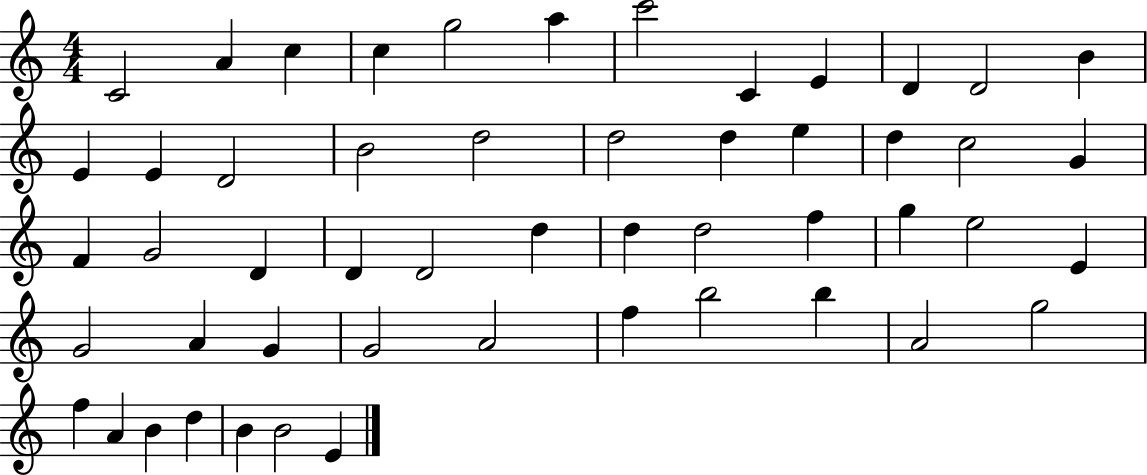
{
  \clef treble
  \numericTimeSignature
  \time 4/4
  \key c \major
  c'2 a'4 c''4 | c''4 g''2 a''4 | c'''2 c'4 e'4 | d'4 d'2 b'4 | \break e'4 e'4 d'2 | b'2 d''2 | d''2 d''4 e''4 | d''4 c''2 g'4 | \break f'4 g'2 d'4 | d'4 d'2 d''4 | d''4 d''2 f''4 | g''4 e''2 e'4 | \break g'2 a'4 g'4 | g'2 a'2 | f''4 b''2 b''4 | a'2 g''2 | \break f''4 a'4 b'4 d''4 | b'4 b'2 e'4 | \bar "|."
}